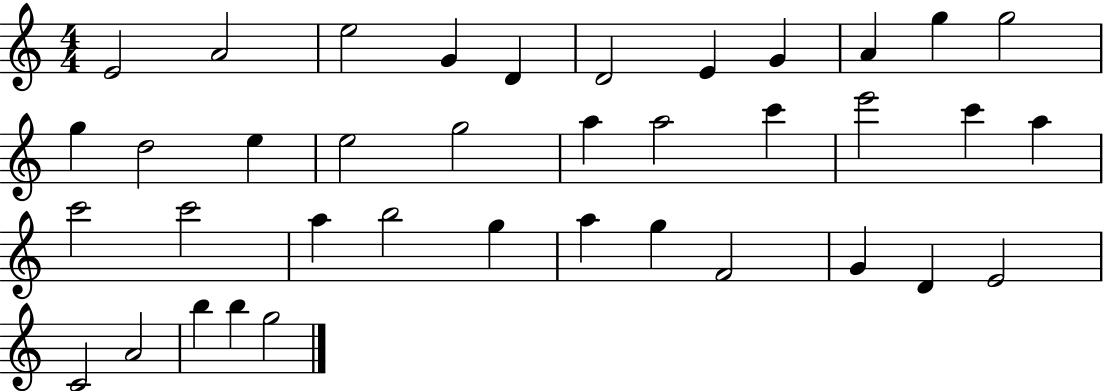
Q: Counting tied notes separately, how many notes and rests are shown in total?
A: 38